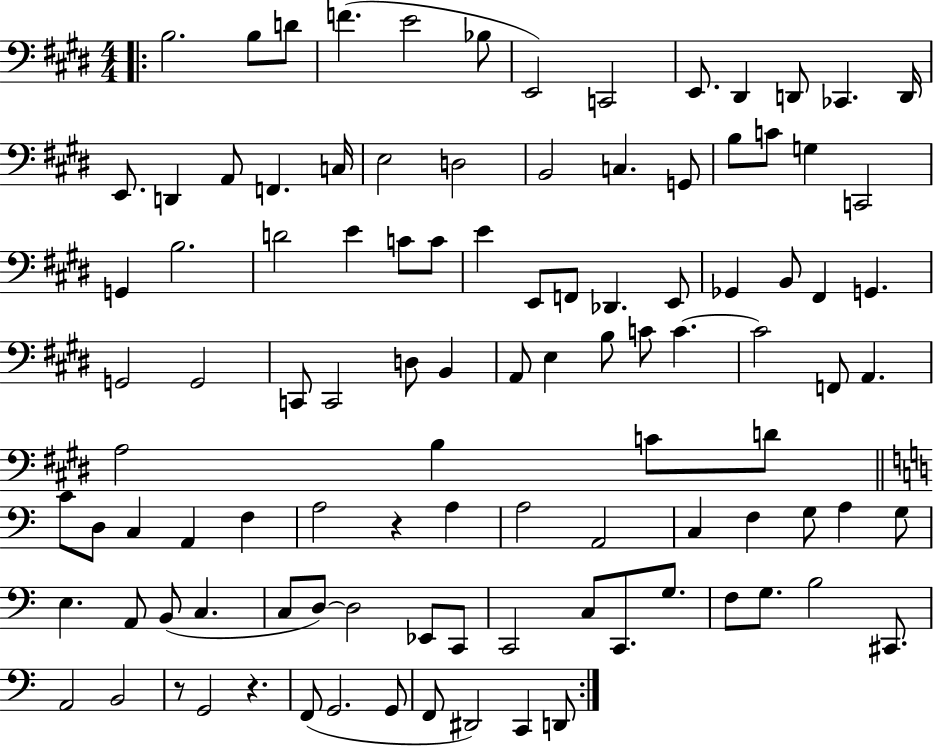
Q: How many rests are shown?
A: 3